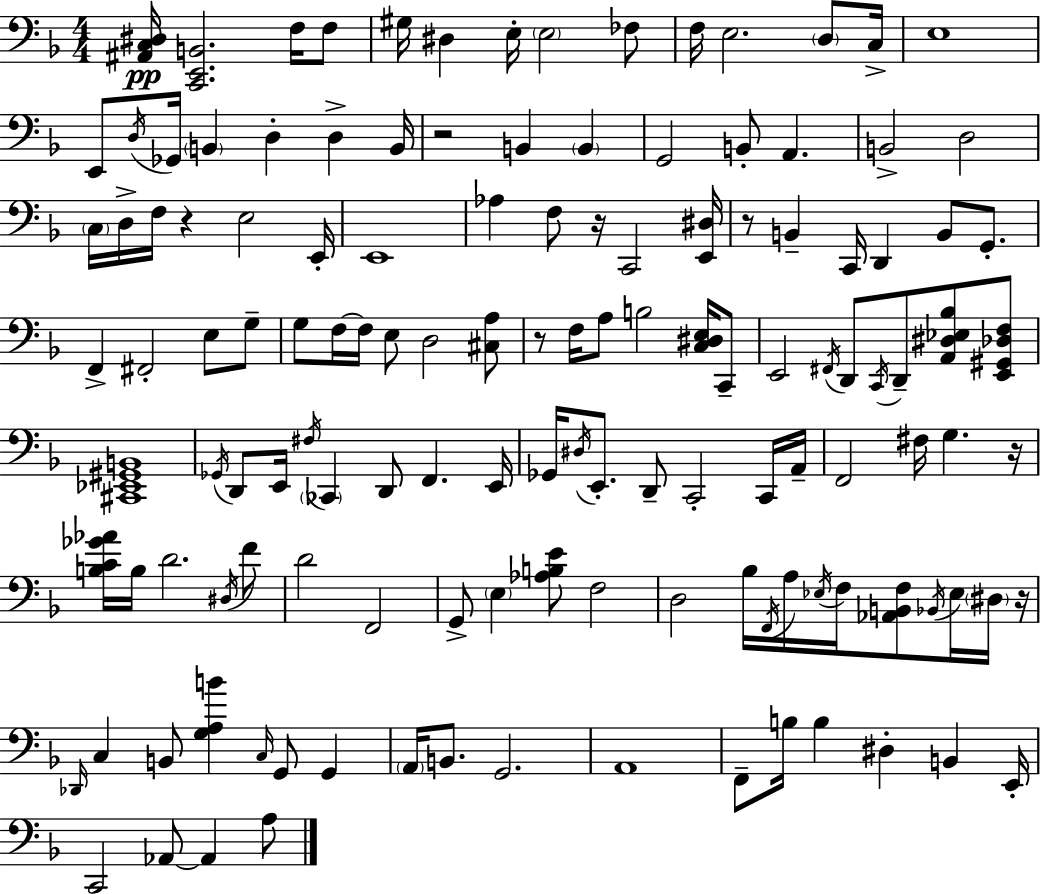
[A#2,C3,D#3]/s [C2,E2,B2]/h. F3/s F3/e G#3/s D#3/q E3/s E3/h Fb3/e F3/s E3/h. D3/e C3/s E3/w E2/e {D3/s} Gb2/s B2/q D3/q D3/q B2/s R/h B2/q B2/q G2/h B2/e A2/q. B2/h D3/h C3/s D3/s F3/s R/q E3/h E2/s E2/w Ab3/q F3/e R/s C2/h [E2,D#3]/s R/e B2/q C2/s D2/q B2/e G2/e. F2/q F#2/h E3/e G3/e G3/e F3/s F3/s E3/e D3/h [C#3,A3]/e R/e F3/s A3/e B3/h [C3,D#3,E3]/s C2/e E2/h {F#2/s} D2/e {C2/s} D2/e [A2,D#3,Eb3,Bb3]/e [E2,G#2,Db3,F3]/e [C#2,Eb2,G#2,B2]/w {Gb2/s} D2/e E2/s {F#3/s} Cb2/q D2/e F2/q. E2/s Gb2/s {D#3/s} E2/e. D2/e C2/h C2/s A2/s F2/h F#3/s G3/q. R/s [B3,C4,Gb4,Ab4]/s B3/s D4/h. {D#3/s} F4/e D4/h F2/h G2/e E3/q [Ab3,B3,E4]/e F3/h D3/h Bb3/s {F2/s} A3/s {Eb3/s} F3/s [Ab2,B2,F3]/e {Bb2/s} Eb3/s D#3/s R/s {Db2/s} C3/q B2/e [G3,A3,B4]/q {C3/s} G2/e G2/q A2/s B2/e. G2/h. A2/w F2/e B3/s B3/q D#3/q B2/q E2/s C2/h Ab2/e Ab2/q A3/e